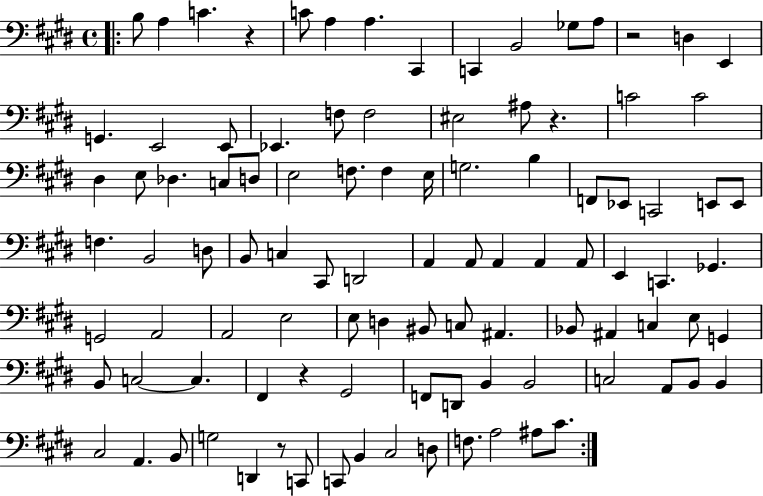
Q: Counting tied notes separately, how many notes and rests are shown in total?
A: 100